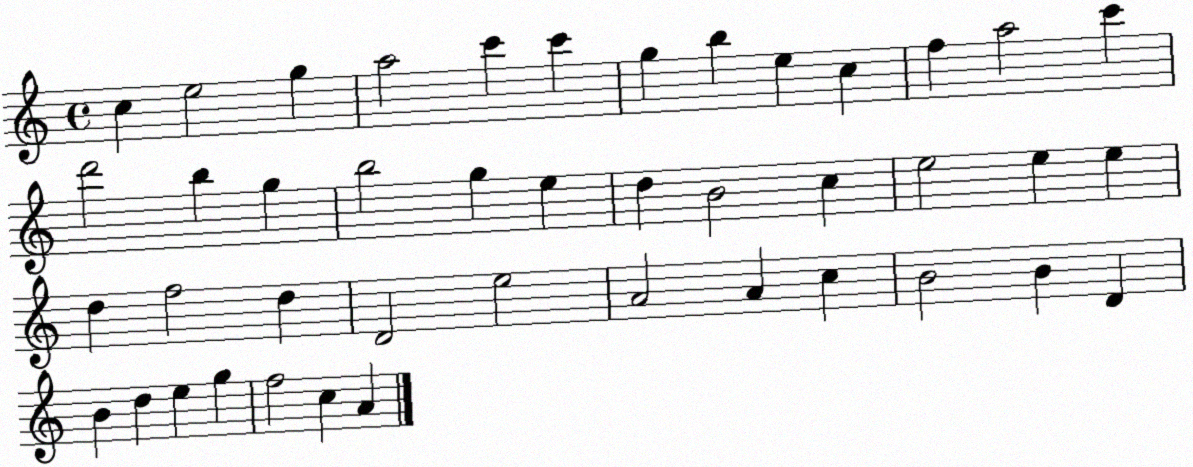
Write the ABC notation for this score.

X:1
T:
M:C
L:1/8
K:C
c2 e4 g2 | a4 c'2 c'2 | g2 b2 e2 c2 | f2 a4 c'2 |
d'4 b2 g2 | b4 g2 e2 | d2 B4 c2 | e4 e2 e2 |
d2 f4 d2 | D4 e4 | A4 A2 c2 | B4 B2 D2 |
B2 d2 e2 g2 | f4 c2 A2 |]